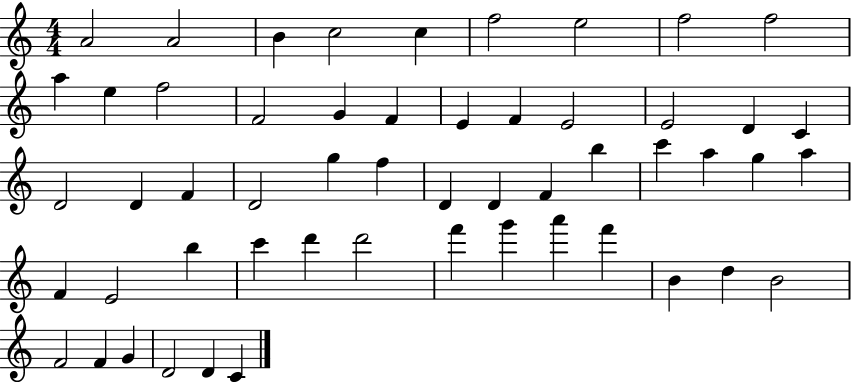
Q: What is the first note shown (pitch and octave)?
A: A4